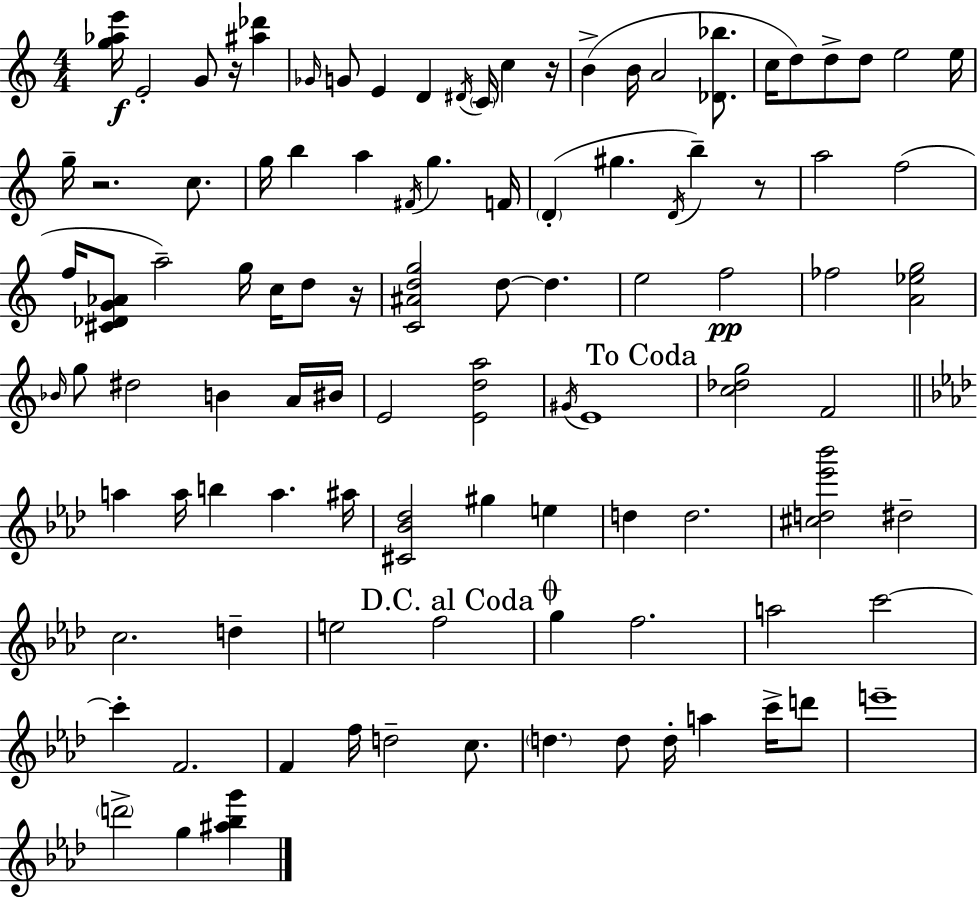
{
  \clef treble
  \numericTimeSignature
  \time 4/4
  \key a \minor
  <g'' aes'' e'''>16\f e'2-. g'8 r16 <ais'' des'''>4 | \grace { ges'16 } g'8 e'4 d'4 \acciaccatura { dis'16 } \parenthesize c'16 c''4 r16 | b'4->( b'16 a'2 <des' bes''>8. | c''16 d''8) d''8-> d''8 e''2 e''16 | \break g''16-- r2. c''8. | g''16 b''4 a''4 \acciaccatura { fis'16 } g''4. f'16 | \parenthesize d'4-.( gis''4. \acciaccatura { d'16 } b''4--) r8 | a''2 f''2( | \break f''16 <cis' des' g' aes'>8 a''2--) g''16 c''16 d''8 r16 | <c' ais' d'' g''>2 d''8~ d''4. | e''2 f''2\pp | fes''2 <a' ees'' g''>2 | \break \grace { bes'16 } g''8 dis''2 b'4 a'16 bis'16 | e'2 <e' d'' a''>2 | \acciaccatura { gis'16 } e'1 | \once \override Score.RehearsalMark.break-visibility = #begin-of-line-invisible \once \override Score.RehearsalMark.self-alignment-X = #RIGHT \mark "To Coda" <c'' des'' g''>2 f'2 | \break \bar "||" \break \key aes \major a''4 a''16 b''4 a''4. ais''16 | <cis' bes' des''>2 gis''4 e''4 | d''4 d''2. | <cis'' d'' ees''' bes'''>2 dis''2-- | \break c''2. d''4-- | e''2 f''2 | \once \override Score.RehearsalMark.break-visibility = #begin-of-line-invisible \once \override Score.RehearsalMark.self-alignment-X = #RIGHT \mark "D.C. al Coda" <>^\markup { \musicglyph "scripts.coda" } g''4 f''2. | a''2 c'''2~ | \break c'''4-. f'2. | f'4 f''16 d''2-- c''8. | \parenthesize d''4. d''8 d''16-. a''4 c'''16-> d'''8 | e'''1-- | \break \parenthesize d'''2-> g''4 <ais'' bes'' g'''>4 | \bar "|."
}